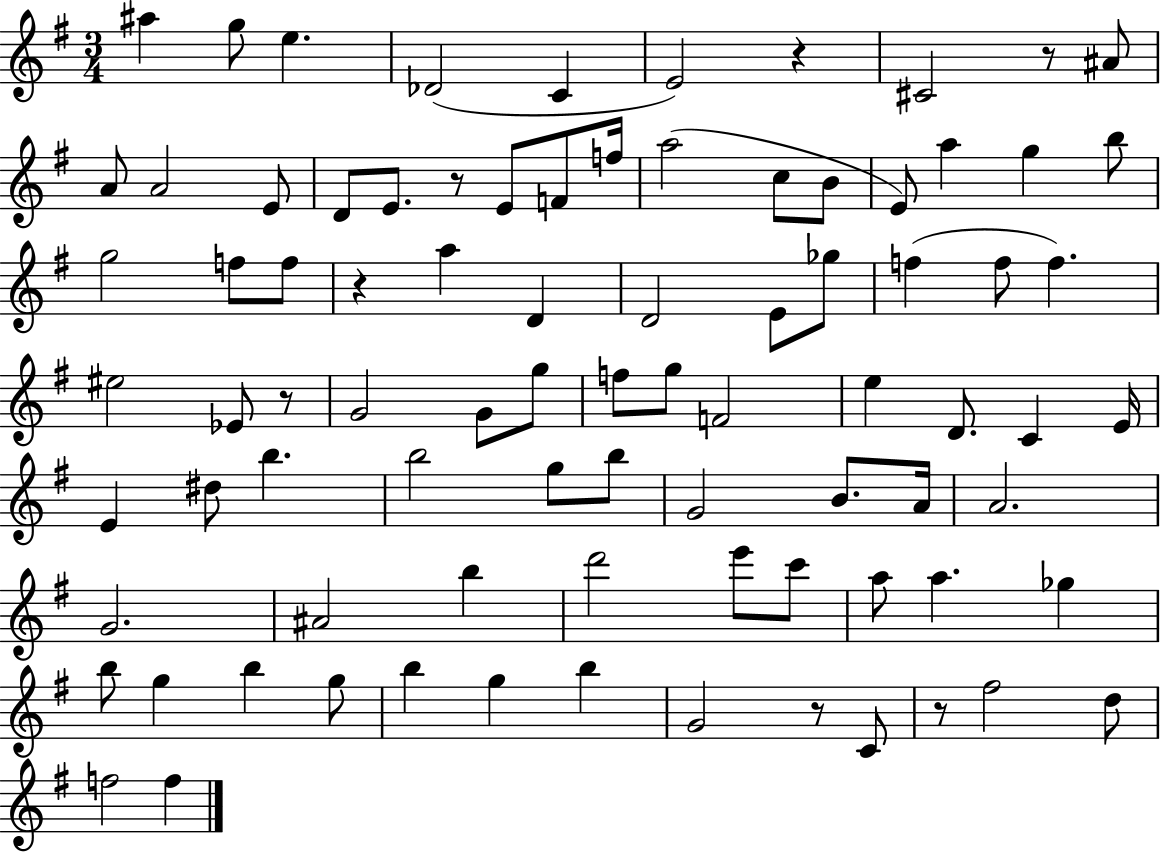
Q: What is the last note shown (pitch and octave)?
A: F5